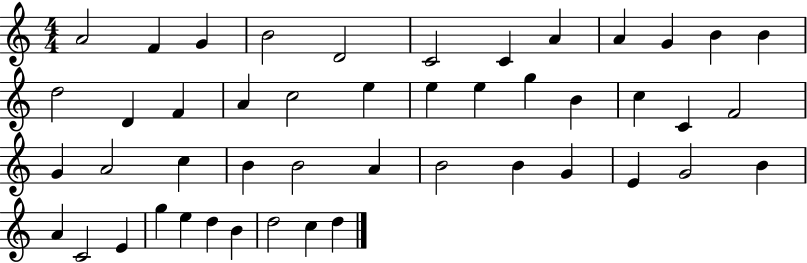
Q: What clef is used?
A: treble